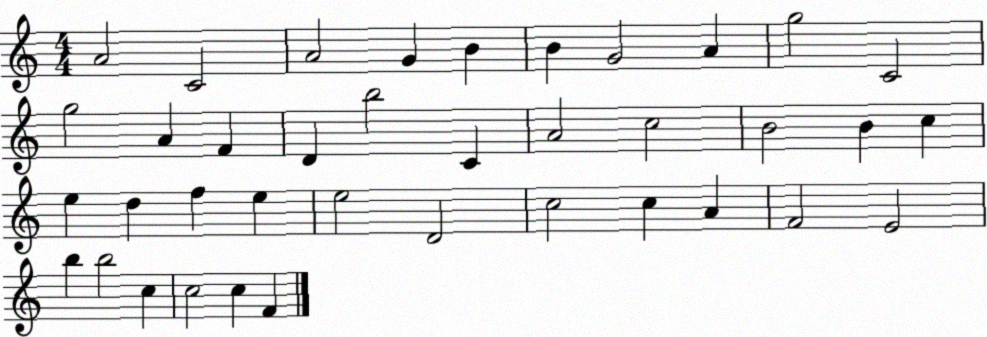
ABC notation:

X:1
T:
M:4/4
L:1/8
K:C
A4 C4 | A4 G2 B2 | B2 G4 A2 | g4 C4 |
g4 A2 F2 | D2 b4 C2 | A4 c4 | B4 B2 c2 |
e2 d2 f2 e2 | e4 D4 | c4 c2 A2 | F4 E4 |
b2 b4 c2 | c4 c2 F2 |]